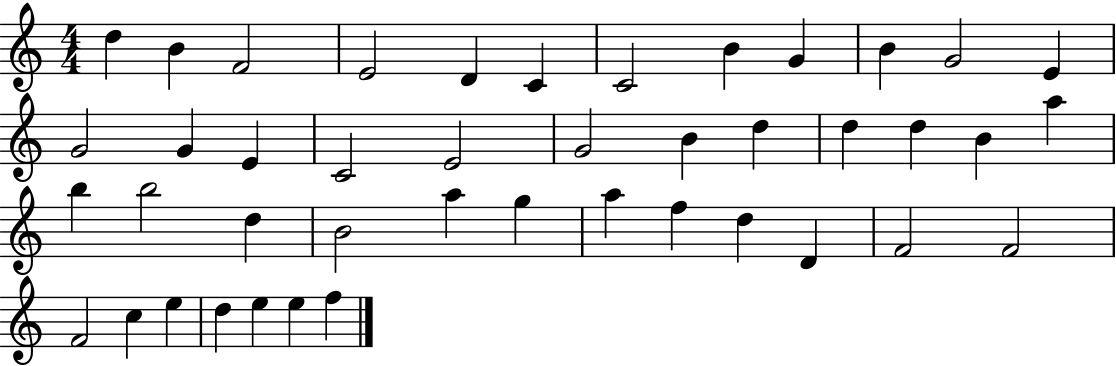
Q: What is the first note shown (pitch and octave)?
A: D5